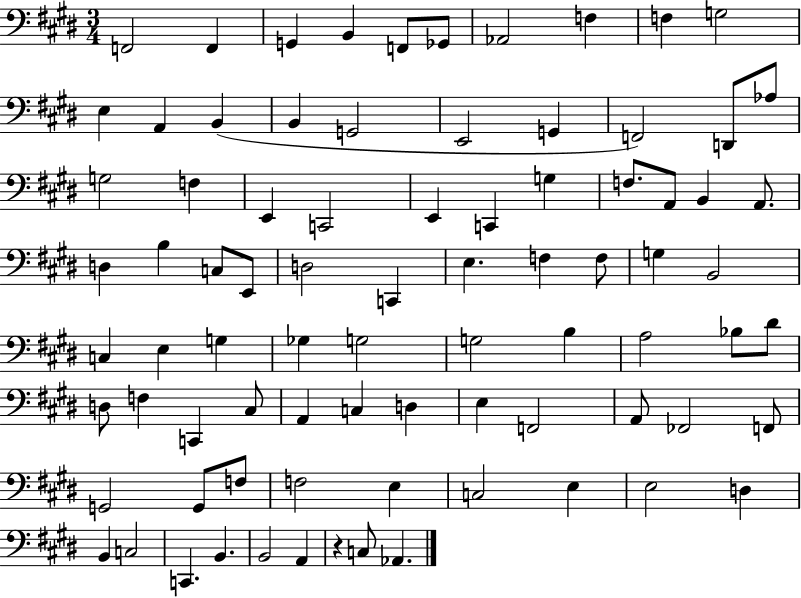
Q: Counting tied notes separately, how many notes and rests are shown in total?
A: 82